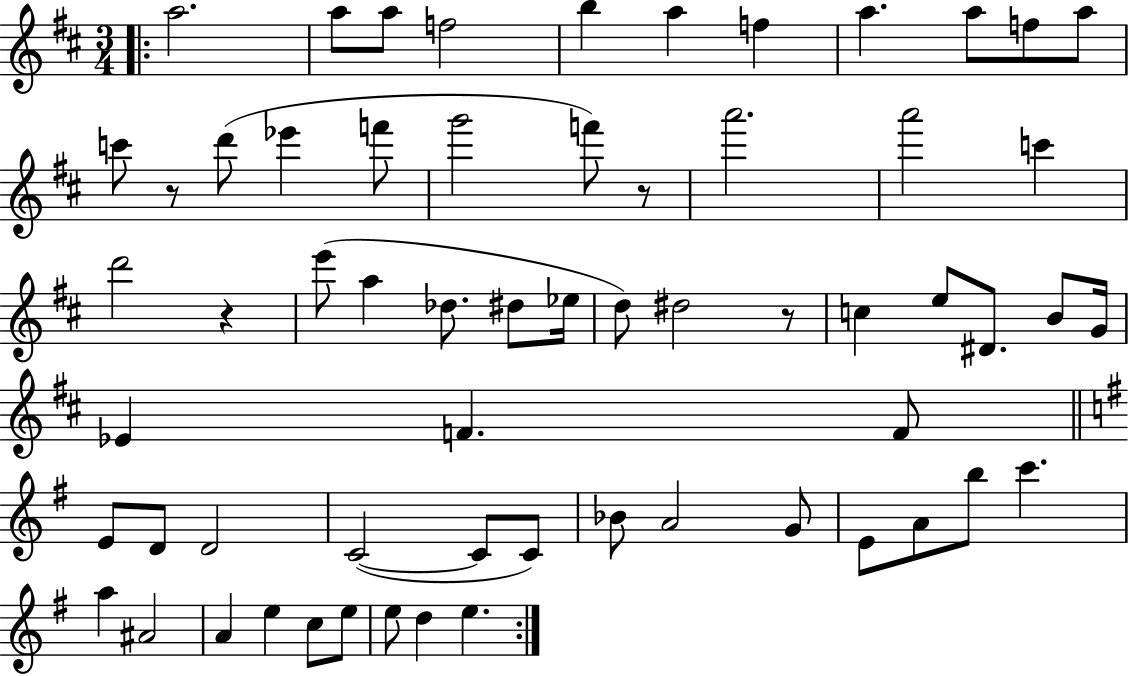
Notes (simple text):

A5/h. A5/e A5/e F5/h B5/q A5/q F5/q A5/q. A5/e F5/e A5/e C6/e R/e D6/e Eb6/q F6/e G6/h F6/e R/e A6/h. A6/h C6/q D6/h R/q E6/e A5/q Db5/e. D#5/e Eb5/s D5/e D#5/h R/e C5/q E5/e D#4/e. B4/e G4/s Eb4/q F4/q. F4/e E4/e D4/e D4/h C4/h C4/e C4/e Bb4/e A4/h G4/e E4/e A4/e B5/e C6/q. A5/q A#4/h A4/q E5/q C5/e E5/e E5/e D5/q E5/q.